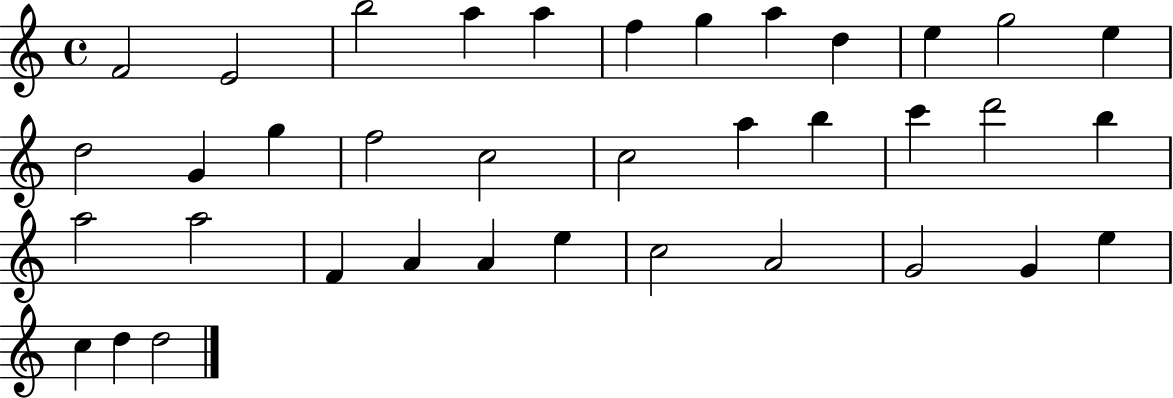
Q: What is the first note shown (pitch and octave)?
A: F4